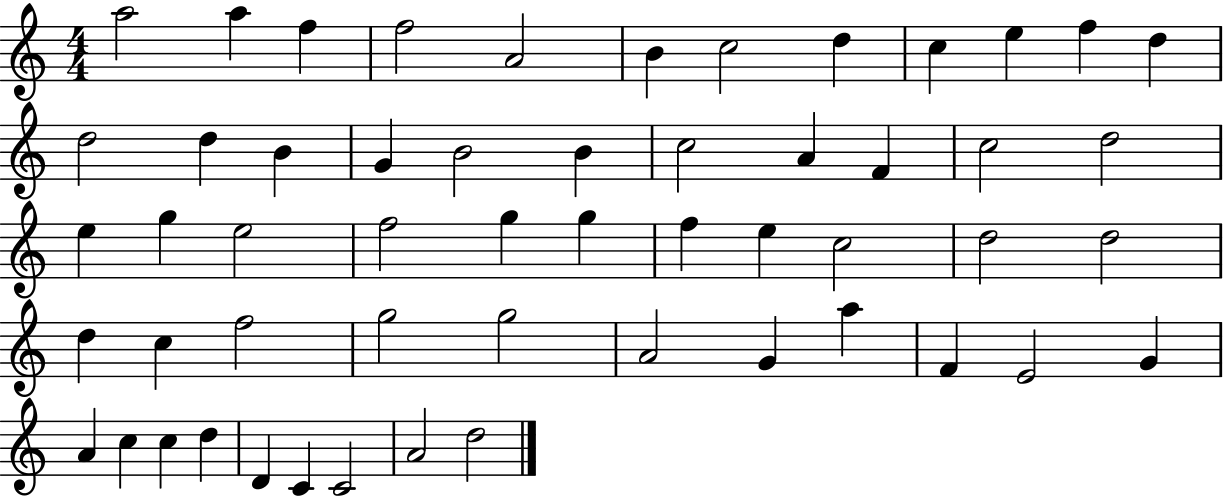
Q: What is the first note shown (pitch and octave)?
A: A5